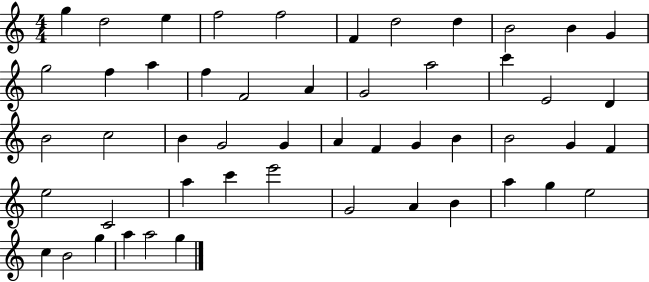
G5/q D5/h E5/q F5/h F5/h F4/q D5/h D5/q B4/h B4/q G4/q G5/h F5/q A5/q F5/q F4/h A4/q G4/h A5/h C6/q E4/h D4/q B4/h C5/h B4/q G4/h G4/q A4/q F4/q G4/q B4/q B4/h G4/q F4/q E5/h C4/h A5/q C6/q E6/h G4/h A4/q B4/q A5/q G5/q E5/h C5/q B4/h G5/q A5/q A5/h G5/q